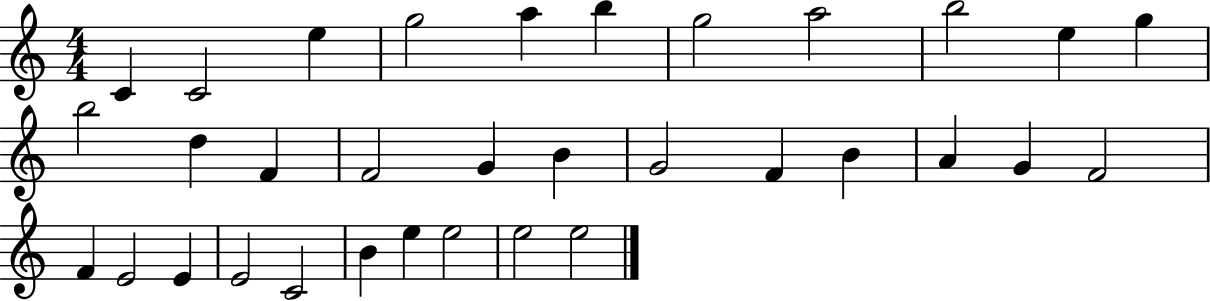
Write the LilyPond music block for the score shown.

{
  \clef treble
  \numericTimeSignature
  \time 4/4
  \key c \major
  c'4 c'2 e''4 | g''2 a''4 b''4 | g''2 a''2 | b''2 e''4 g''4 | \break b''2 d''4 f'4 | f'2 g'4 b'4 | g'2 f'4 b'4 | a'4 g'4 f'2 | \break f'4 e'2 e'4 | e'2 c'2 | b'4 e''4 e''2 | e''2 e''2 | \break \bar "|."
}